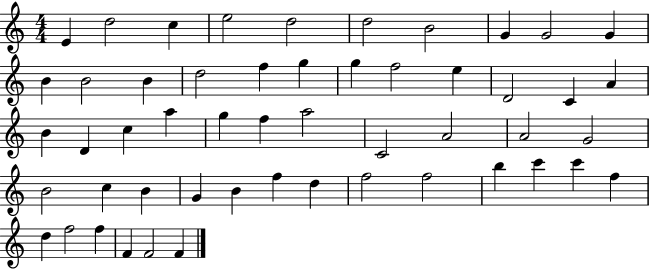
{
  \clef treble
  \numericTimeSignature
  \time 4/4
  \key c \major
  e'4 d''2 c''4 | e''2 d''2 | d''2 b'2 | g'4 g'2 g'4 | \break b'4 b'2 b'4 | d''2 f''4 g''4 | g''4 f''2 e''4 | d'2 c'4 a'4 | \break b'4 d'4 c''4 a''4 | g''4 f''4 a''2 | c'2 a'2 | a'2 g'2 | \break b'2 c''4 b'4 | g'4 b'4 f''4 d''4 | f''2 f''2 | b''4 c'''4 c'''4 f''4 | \break d''4 f''2 f''4 | f'4 f'2 f'4 | \bar "|."
}